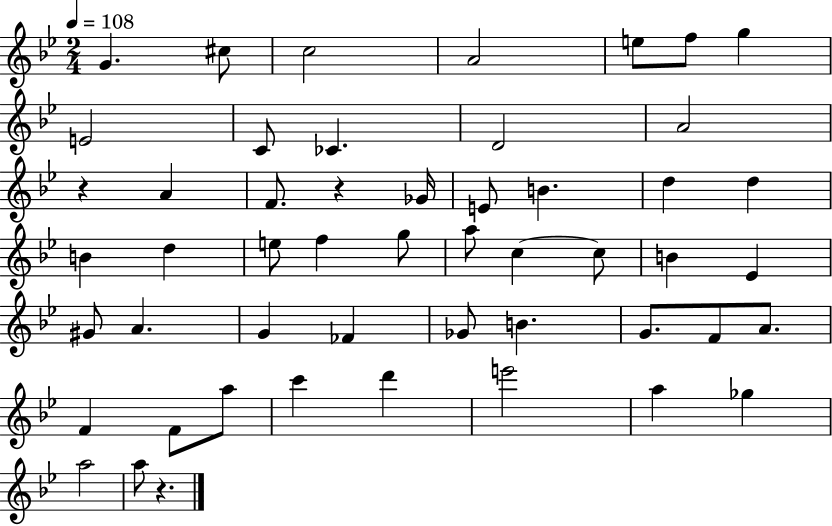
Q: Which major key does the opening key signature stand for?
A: Bb major